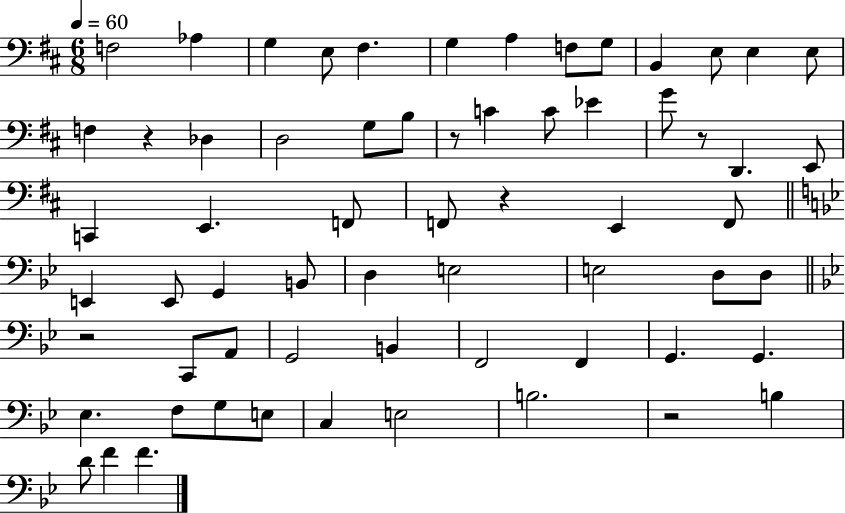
F3/h Ab3/q G3/q E3/e F#3/q. G3/q A3/q F3/e G3/e B2/q E3/e E3/q E3/e F3/q R/q Db3/q D3/h G3/e B3/e R/e C4/q C4/e Eb4/q G4/e R/e D2/q. E2/e C2/q E2/q. F2/e F2/e R/q E2/q F2/e E2/q E2/e G2/q B2/e D3/q E3/h E3/h D3/e D3/e R/h C2/e A2/e G2/h B2/q F2/h F2/q G2/q. G2/q. Eb3/q. F3/e G3/e E3/e C3/q E3/h B3/h. R/h B3/q D4/e F4/q F4/q.